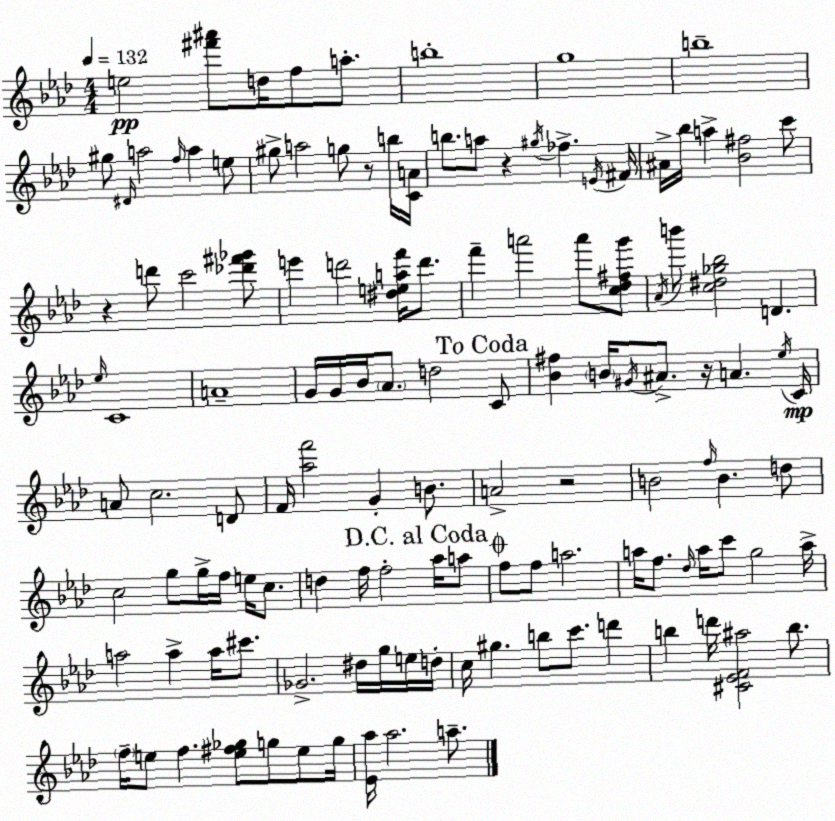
X:1
T:
M:4/4
L:1/8
Q:1/4=132
K:Ab
!pp!=e4 [^f'^a'] =d/2 =f .=a3/2 | .=b8 | g8 | !tenuto!=b8 |
^g {^D/2} =a4 {f/2} =a2 =e | !accent!^g =a4 =g z =b/2 [C=A]/2 | =b3/2 =a z2 {/^g/2} !accent!_f3 {/=E/2} ^F/2 | !accent!^A/2 b/2 !accent!=a2 [B^f]4 c' |
z2 =d' c'4 [_d'^f'_g'] | =e'2 =d'4 [^d=e=af']/2 =d'3/2 | !tenuto!f'2 =a'4 =a' [cd^fg'] | {/A/2} =b' [c^d_g_b]4 =D3 |
{e/2} C8 | !tenuto!=A8 | G/2 G/2 B/2 A3/2 =d4 C "^To Coda"| [B^f]2 =B/2 {/^G/2} !accent!^A3/2 z/2 =A3 {/e/2} !mp!C/2 |
=A c6 =D | F/2 [af']4 .G2 =B3/2 | !accent!=A4 z4 | =B4 {f/2} =B3 =d |
c4 g !accent!g/2 f/2 =e/2 c3/2 | =d2 f/2 .f4 a/2 =a "^D.C. al Coda"| !coda!f f =a6 | =a/2 f3/2 {d/2} =a/2 c' g4 !accent!=a/2 |
=a4 !accent!=a2 =a/2 ^c'3/2 | !accent!_G6 ^d/2 =g/2 =e/2 .=d/2 | c/2 ^g3 =b c'3/2 =d'2 | =b2 =d'/2 [^CEF^a]4 =b3/2 |
!tenuto!f/2 =e f3 [=e^f_g] =g =e =g/2 | [Ea]/2 a6 !tenuto!=a3/2 |]